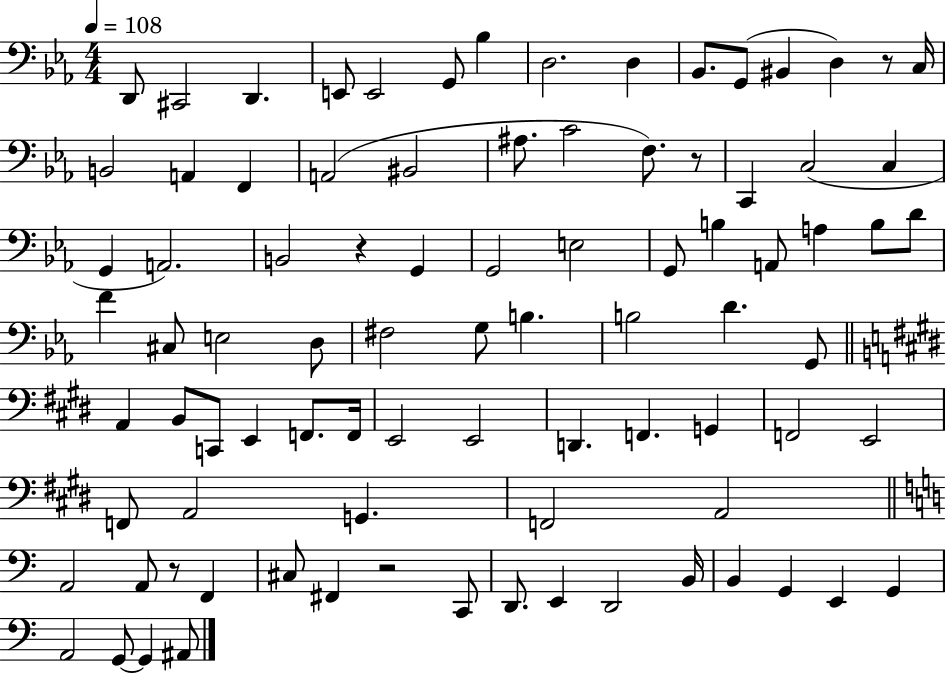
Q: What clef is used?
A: bass